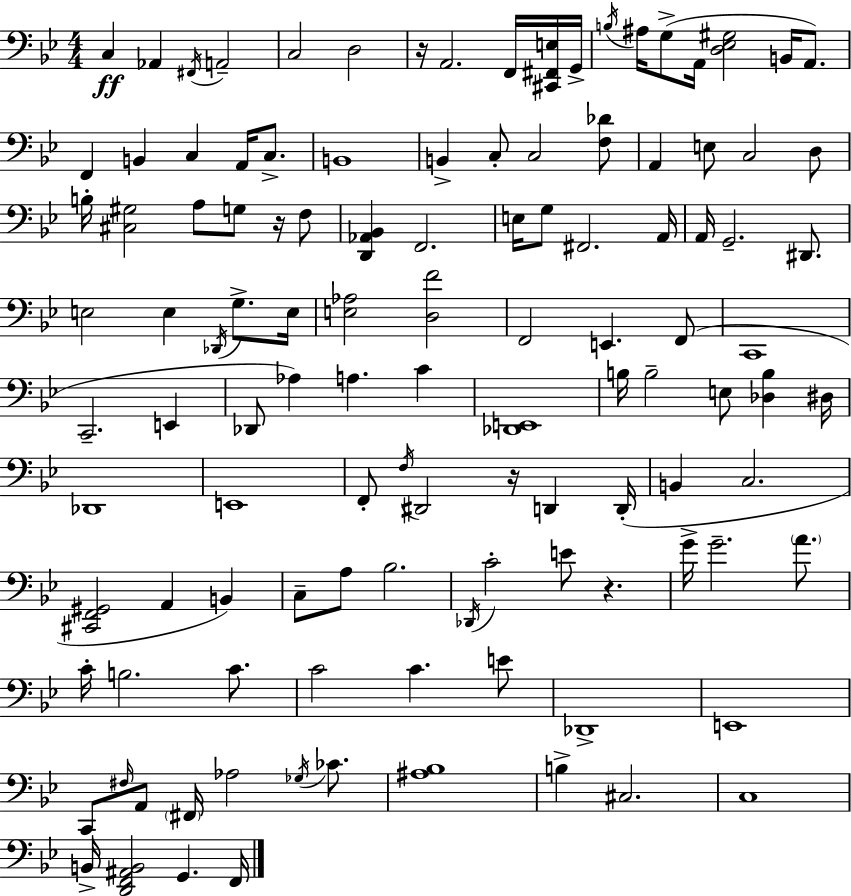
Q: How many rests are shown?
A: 4